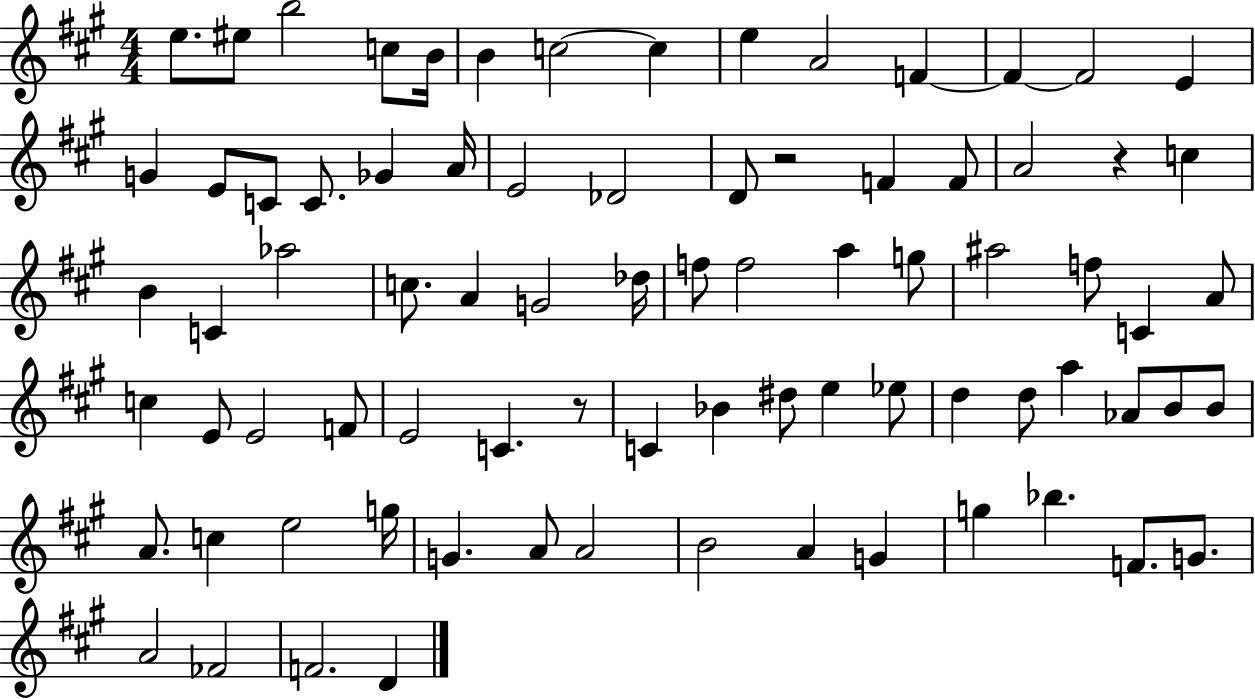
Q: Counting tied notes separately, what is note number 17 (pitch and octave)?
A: C4